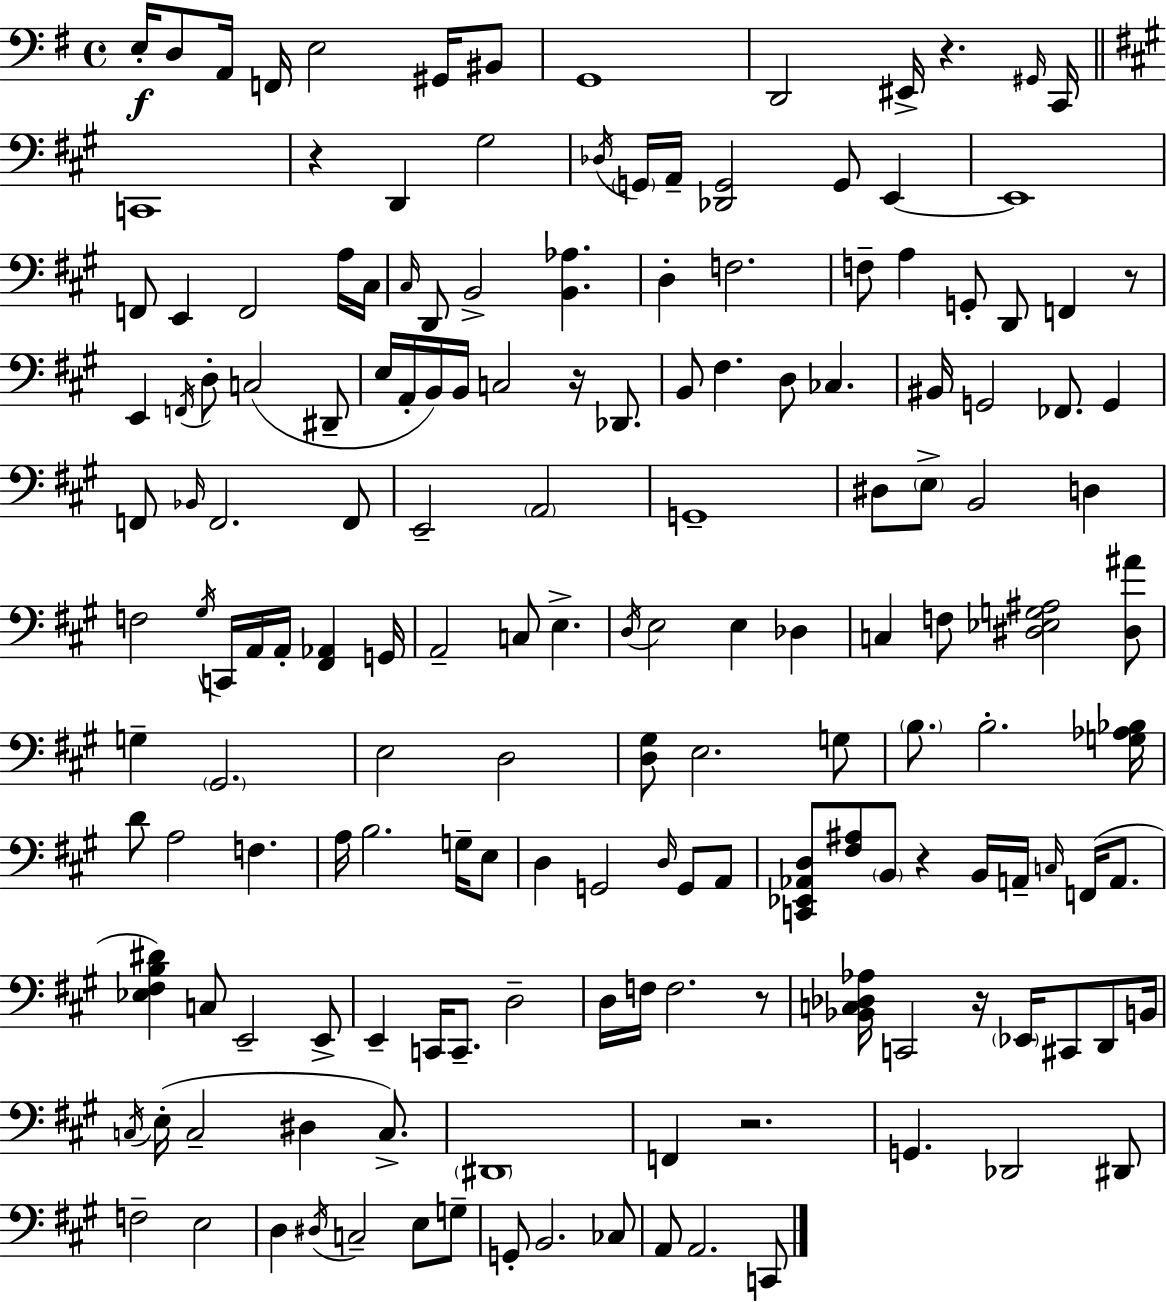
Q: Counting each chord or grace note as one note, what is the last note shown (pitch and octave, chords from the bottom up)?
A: C2